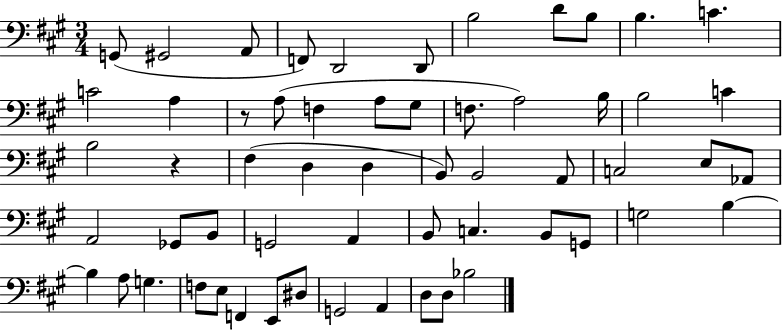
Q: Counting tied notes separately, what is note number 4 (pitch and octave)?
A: F2